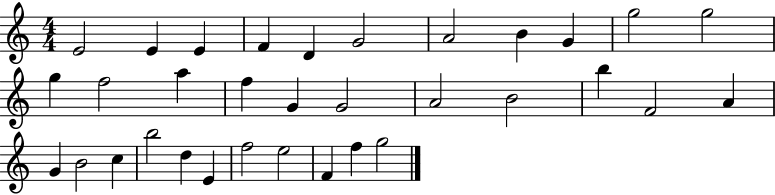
{
  \clef treble
  \numericTimeSignature
  \time 4/4
  \key c \major
  e'2 e'4 e'4 | f'4 d'4 g'2 | a'2 b'4 g'4 | g''2 g''2 | \break g''4 f''2 a''4 | f''4 g'4 g'2 | a'2 b'2 | b''4 f'2 a'4 | \break g'4 b'2 c''4 | b''2 d''4 e'4 | f''2 e''2 | f'4 f''4 g''2 | \break \bar "|."
}